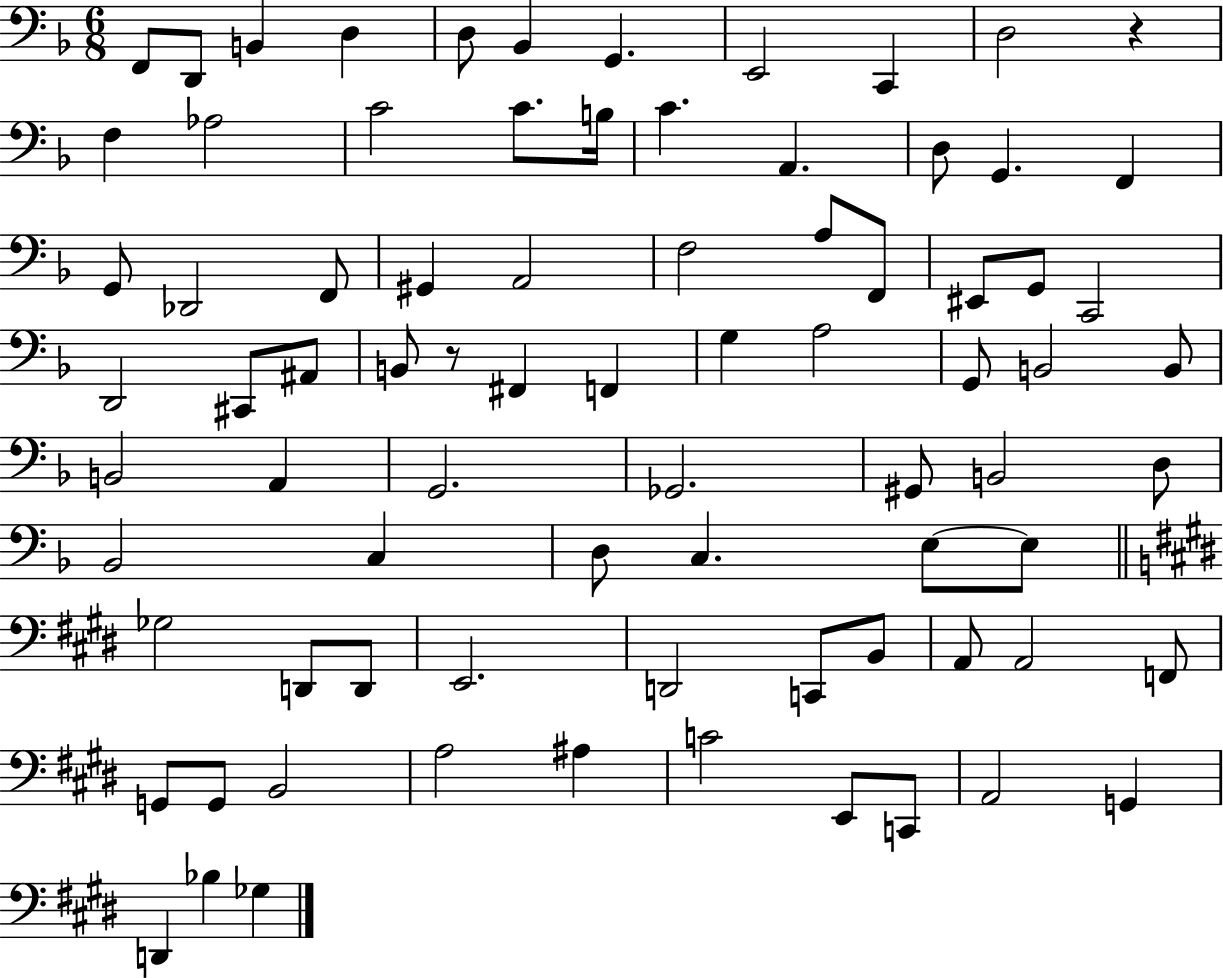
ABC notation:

X:1
T:
M:6/8
L:1/8
K:F clef=bass
F,, D,, =B,,2 D,2 | D, B,,2 G,,3 | E,,4 C,,2 | D,4 z2 |
F,2 _A,4 | C4 C3/2 =B,/2 | C3 A,,3 | D, G,,3 F,,2 |
G,, _D,,4 F,, | ^G,,2 A,,4 | F,4 A, F,, | ^E,, G,, C,,4 |
D,,4 ^C,, ^A,, | =B,, z ^F,,2 =F,,2 | G,2 A,4 | G,, =B,,4 =B,, |
=B,,4 A,,2 | G,,6 | _G,,6 | ^G,, =B,,4 D, |
B,,4 C,2 | D, C,3 E,- E, ||
K:E clef=bass
_G,4 =D,, =D,, | E,,6 | =D,,4 =C,, B,, | A,, A,,4 =F,, |
=G,, =G,, B,,4 | A,4 ^A,2 | =C4 E,, =C,, | A,,4 =G,,2 |
=D,,2 _B,2 _G,2 |]